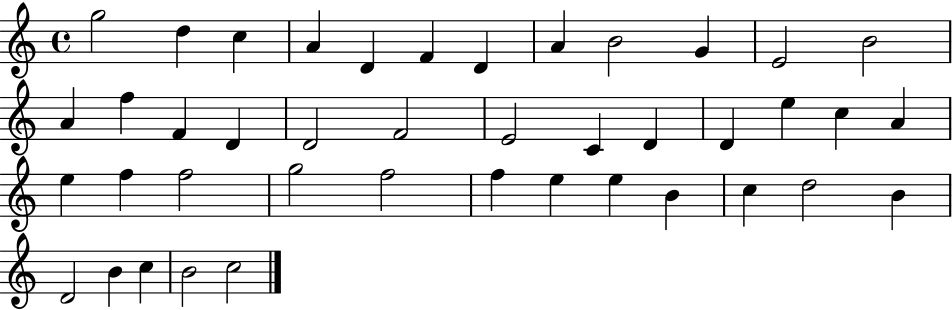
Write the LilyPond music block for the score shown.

{
  \clef treble
  \time 4/4
  \defaultTimeSignature
  \key c \major
  g''2 d''4 c''4 | a'4 d'4 f'4 d'4 | a'4 b'2 g'4 | e'2 b'2 | \break a'4 f''4 f'4 d'4 | d'2 f'2 | e'2 c'4 d'4 | d'4 e''4 c''4 a'4 | \break e''4 f''4 f''2 | g''2 f''2 | f''4 e''4 e''4 b'4 | c''4 d''2 b'4 | \break d'2 b'4 c''4 | b'2 c''2 | \bar "|."
}